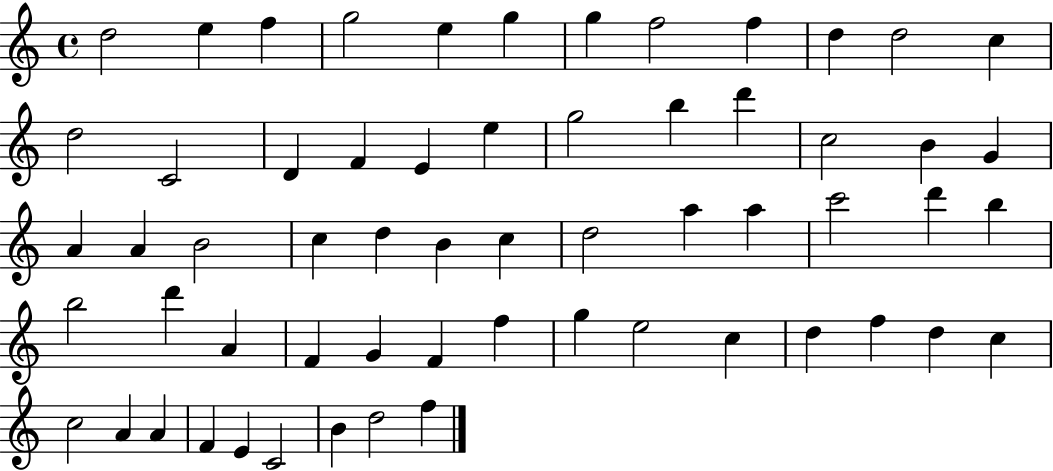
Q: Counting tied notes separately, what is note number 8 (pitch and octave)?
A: F5